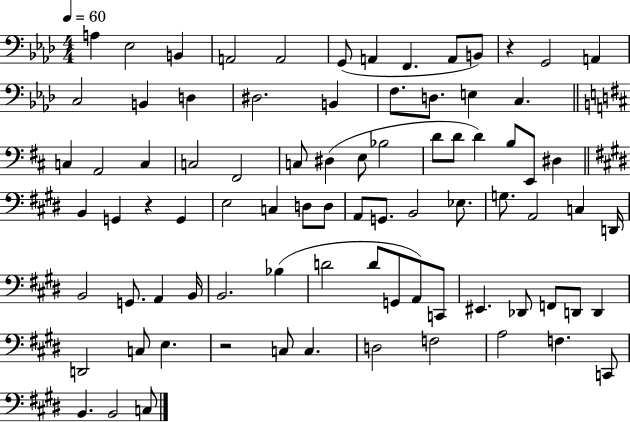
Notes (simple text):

A3/q Eb3/h B2/q A2/h A2/h G2/e A2/q F2/q. A2/e B2/e R/q G2/h A2/q C3/h B2/q D3/q D#3/h. B2/q F3/e. D3/e. E3/q C3/q. C3/q A2/h C3/q C3/h F#2/h C3/e D#3/q E3/e Bb3/h D4/e D4/e D4/q B3/e E2/e D#3/q B2/q G2/q R/q G2/q E3/h C3/q D3/e D3/e A2/e G2/e. B2/h Eb3/e. G3/e. A2/h C3/q D2/s B2/h G2/e. A2/q B2/s B2/h. Bb3/q D4/h D4/e G2/e A2/e C2/e E#2/q. Db2/e F2/e D2/e D2/q D2/h C3/e E3/q. R/h C3/e C3/q. D3/h F3/h A3/h F3/q. C2/e B2/q. B2/h C3/e